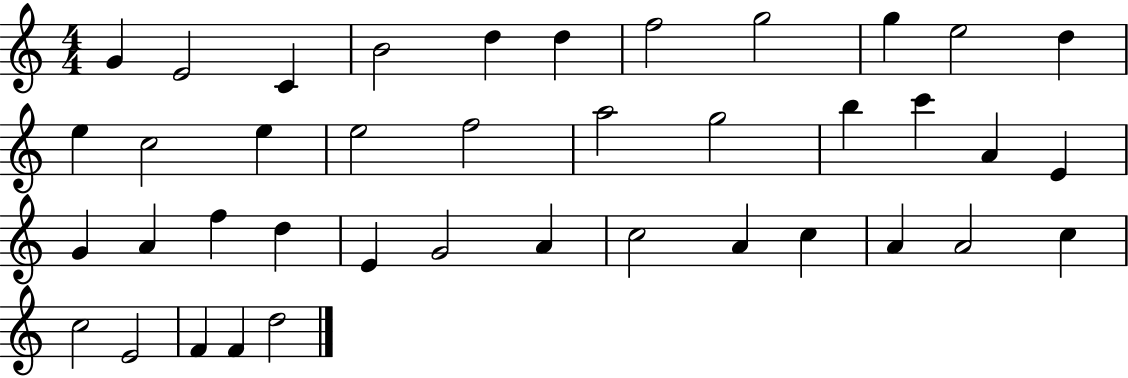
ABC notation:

X:1
T:
M:4/4
L:1/8
K:C
G2 E4 C2 | B4 d2 d2 | f4 g4 | g2 e4 d2 |
e2 c4 e2 | e4 f4 | a4 g4 | b2 c'2 A2 E2 |
G2 A2 f2 d2 | E2 G4 A2 | c4 A2 c2 | A2 A4 c2 |
c4 E4 | F2 F2 d4 |]